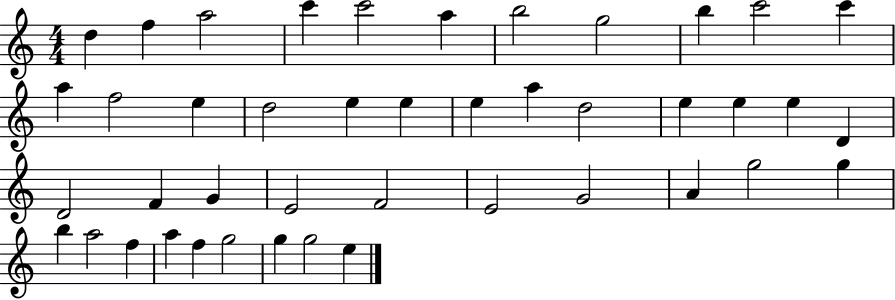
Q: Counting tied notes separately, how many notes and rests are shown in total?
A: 43